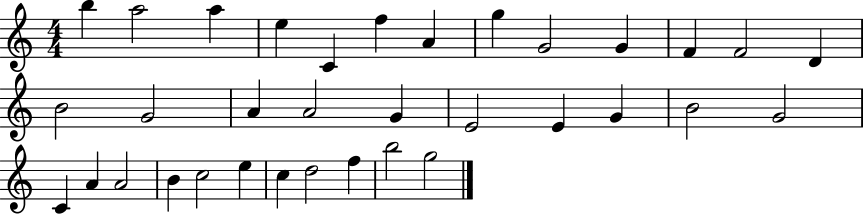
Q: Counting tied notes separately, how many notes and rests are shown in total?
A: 34